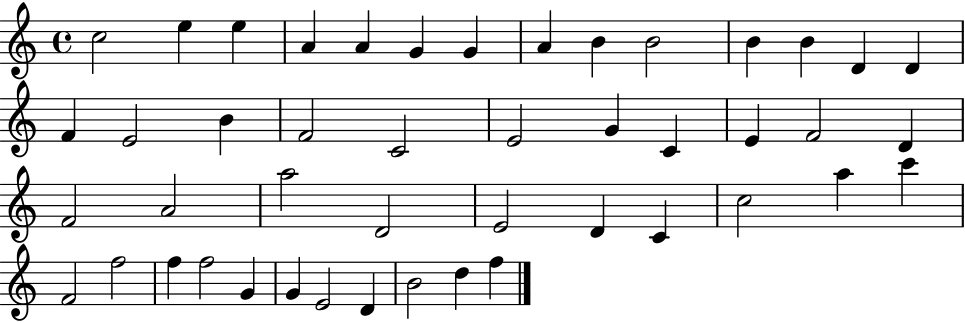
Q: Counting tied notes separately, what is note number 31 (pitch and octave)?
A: D4